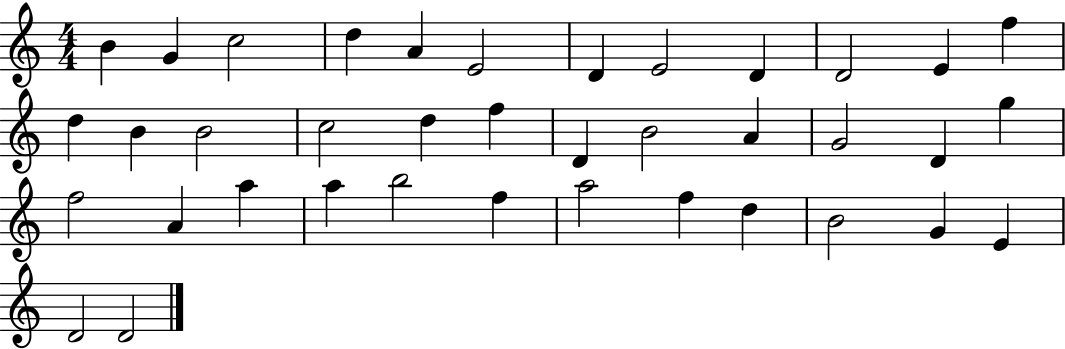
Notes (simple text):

B4/q G4/q C5/h D5/q A4/q E4/h D4/q E4/h D4/q D4/h E4/q F5/q D5/q B4/q B4/h C5/h D5/q F5/q D4/q B4/h A4/q G4/h D4/q G5/q F5/h A4/q A5/q A5/q B5/h F5/q A5/h F5/q D5/q B4/h G4/q E4/q D4/h D4/h